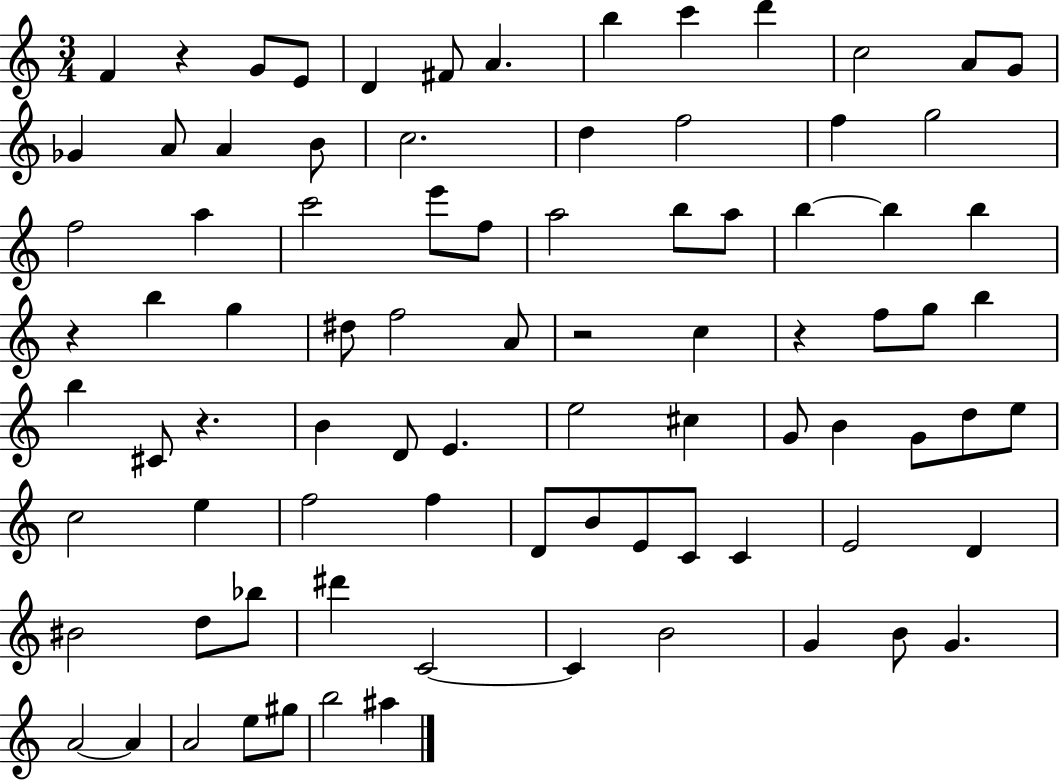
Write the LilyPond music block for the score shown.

{
  \clef treble
  \numericTimeSignature
  \time 3/4
  \key c \major
  f'4 r4 g'8 e'8 | d'4 fis'8 a'4. | b''4 c'''4 d'''4 | c''2 a'8 g'8 | \break ges'4 a'8 a'4 b'8 | c''2. | d''4 f''2 | f''4 g''2 | \break f''2 a''4 | c'''2 e'''8 f''8 | a''2 b''8 a''8 | b''4~ b''4 b''4 | \break r4 b''4 g''4 | dis''8 f''2 a'8 | r2 c''4 | r4 f''8 g''8 b''4 | \break b''4 cis'8 r4. | b'4 d'8 e'4. | e''2 cis''4 | g'8 b'4 g'8 d''8 e''8 | \break c''2 e''4 | f''2 f''4 | d'8 b'8 e'8 c'8 c'4 | e'2 d'4 | \break bis'2 d''8 bes''8 | dis'''4 c'2~ | c'4 b'2 | g'4 b'8 g'4. | \break a'2~ a'4 | a'2 e''8 gis''8 | b''2 ais''4 | \bar "|."
}